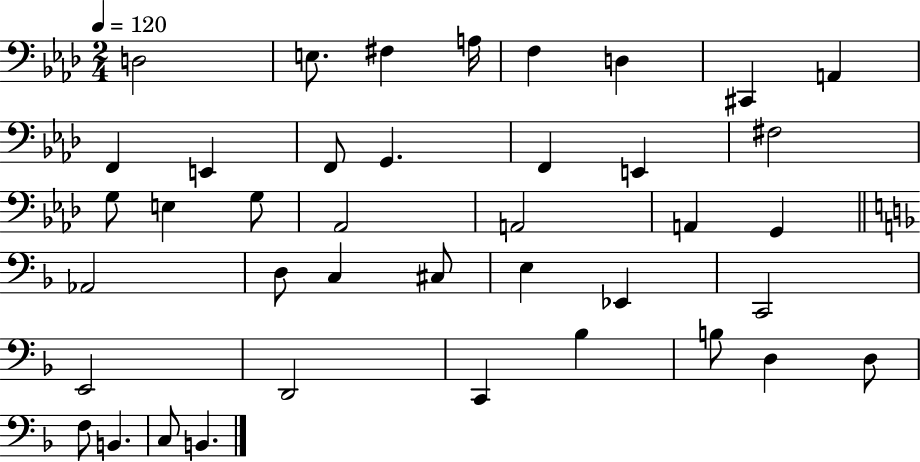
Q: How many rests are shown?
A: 0